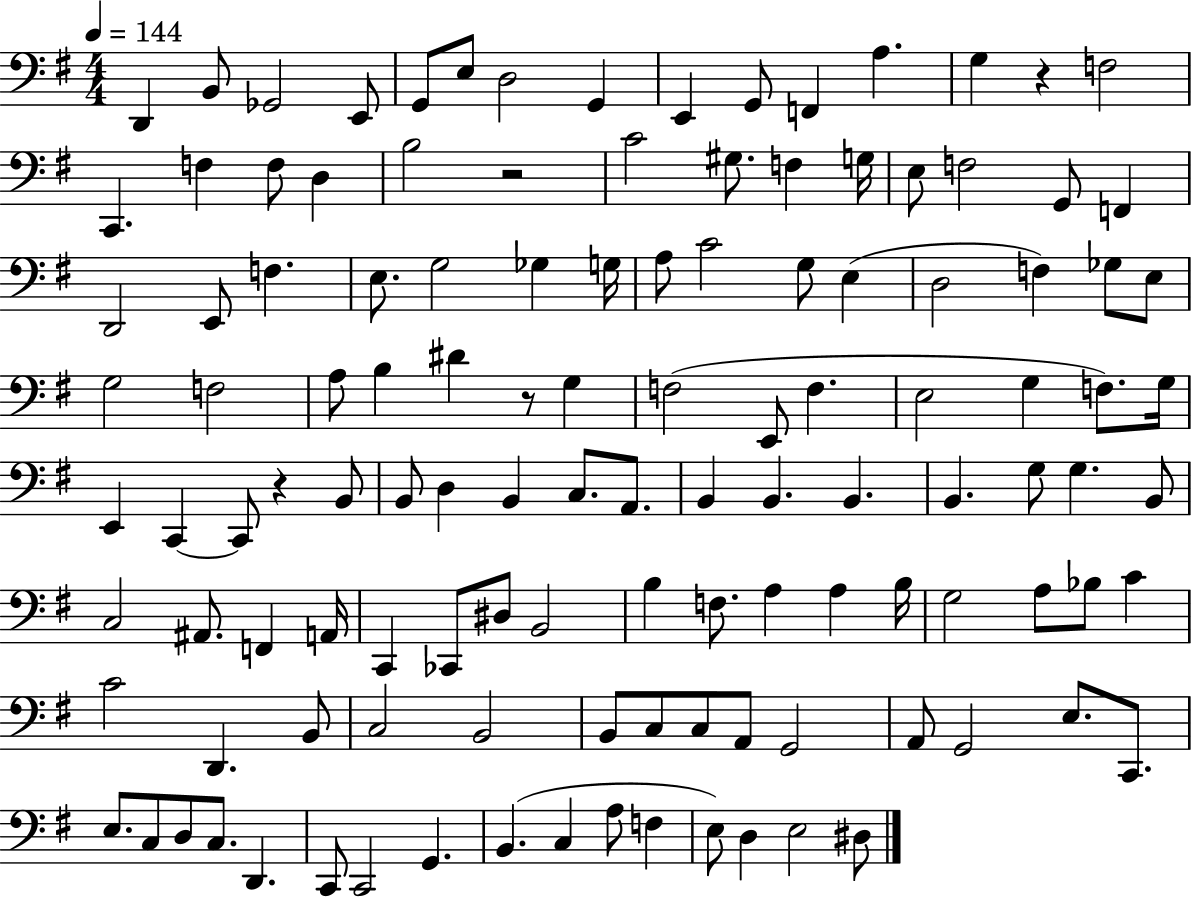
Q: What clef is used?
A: bass